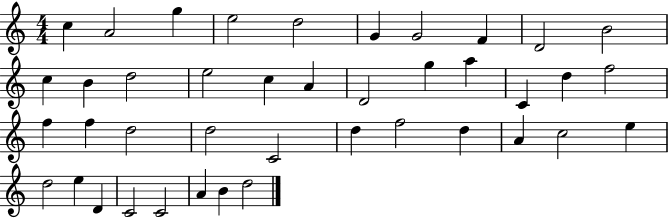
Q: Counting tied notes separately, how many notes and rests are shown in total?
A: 41